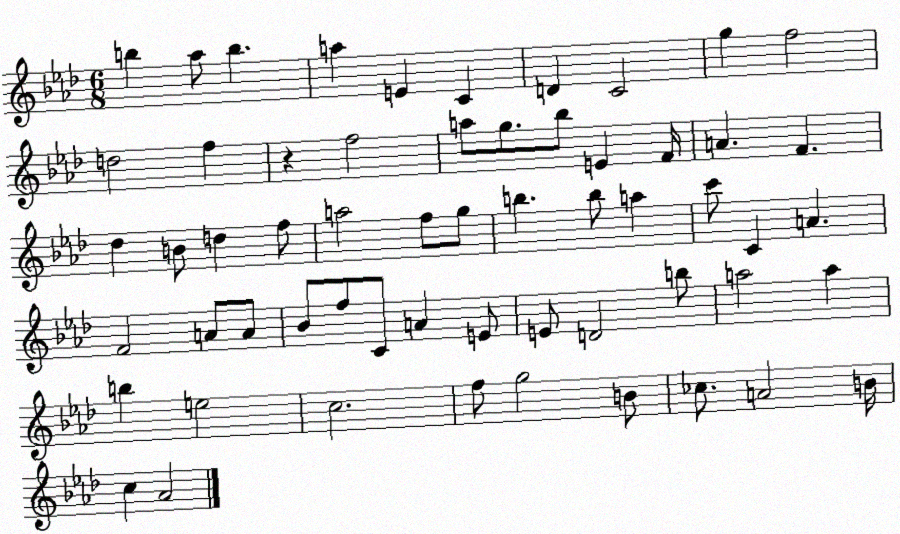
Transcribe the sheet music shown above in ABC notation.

X:1
T:
M:6/8
L:1/8
K:Ab
=b2 a =b3 | =a2 =E2 C2 | =D2 C4 | g2 f4 |
=d4 f2 | z2 f4 | =a g3/2 b =E2 F/2 | =A3 F3 |
d2 =B =d2 f | =a4 f g | =b3 =b =a2 | c' C2 =A3 |
F4 =A =A | B f C =A2 =E | =E =D4 =b | =a4 =a2 |
=b2 =e4 | c6 | f g4 =B | _c3/2 =A4 =B/2 |
c2 A4 |]